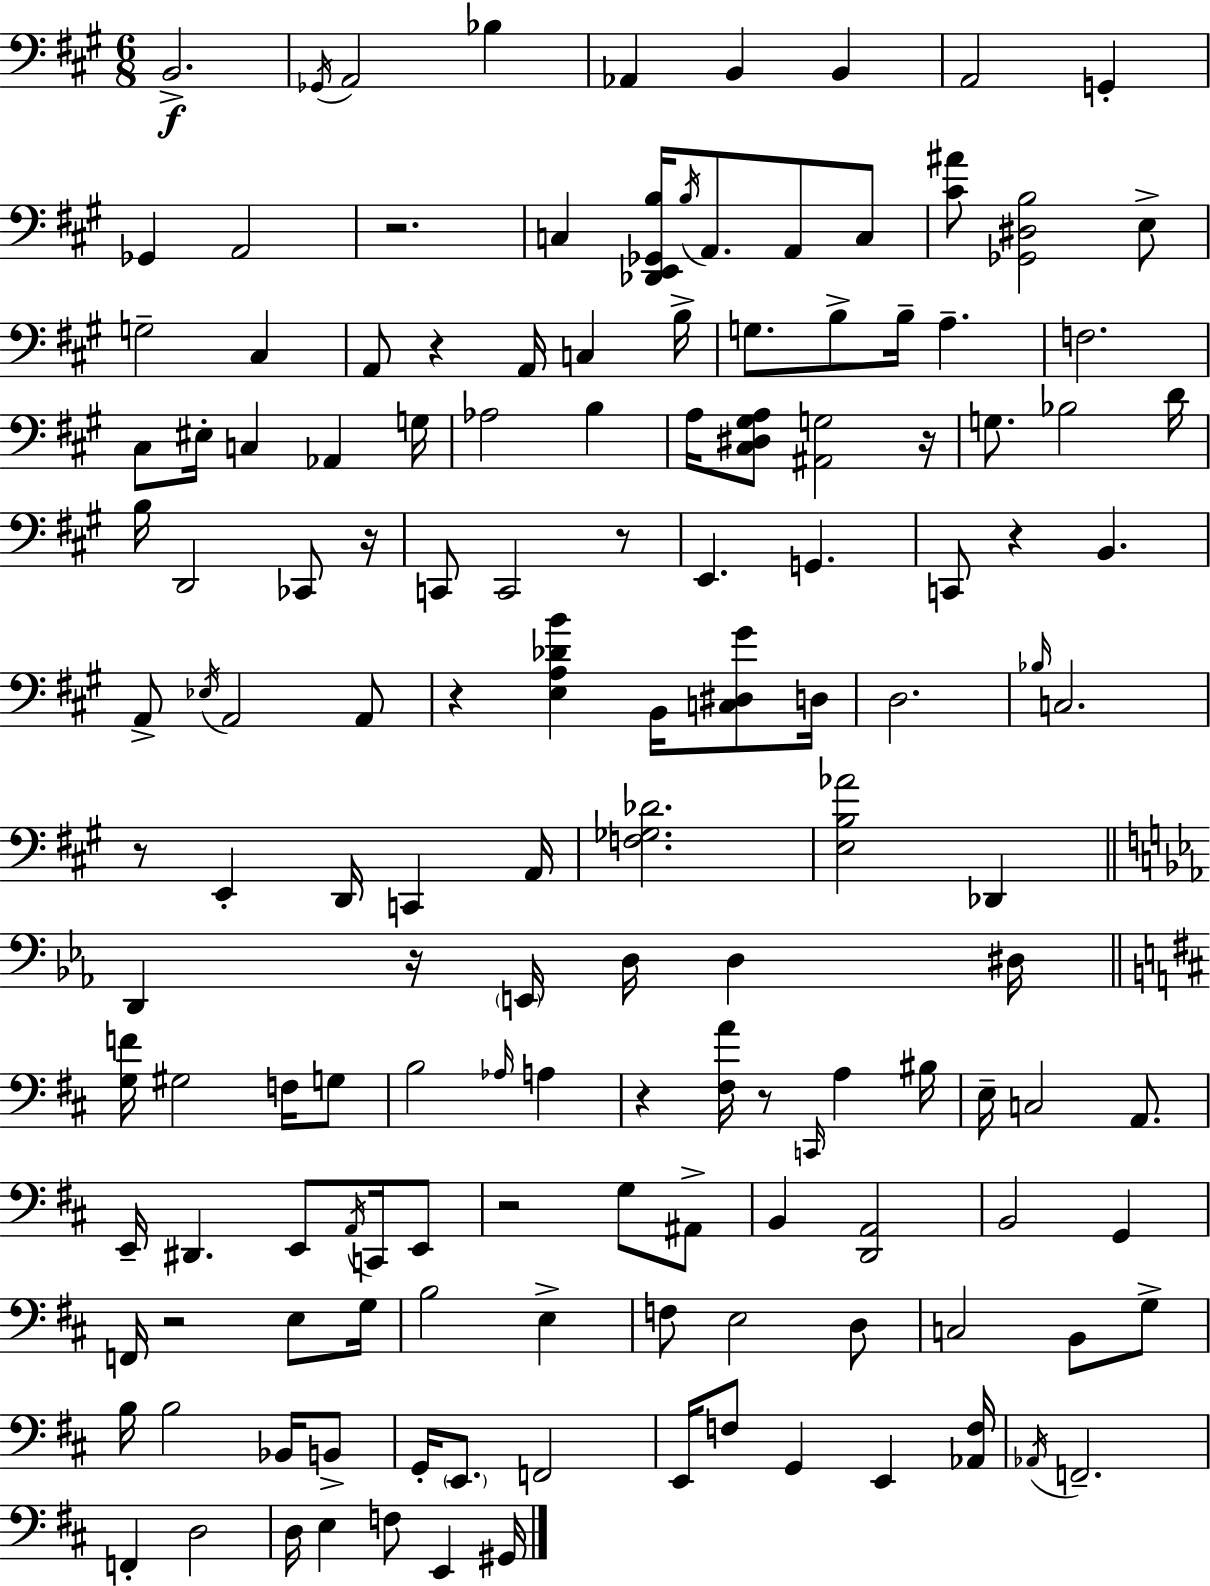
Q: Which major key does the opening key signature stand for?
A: A major